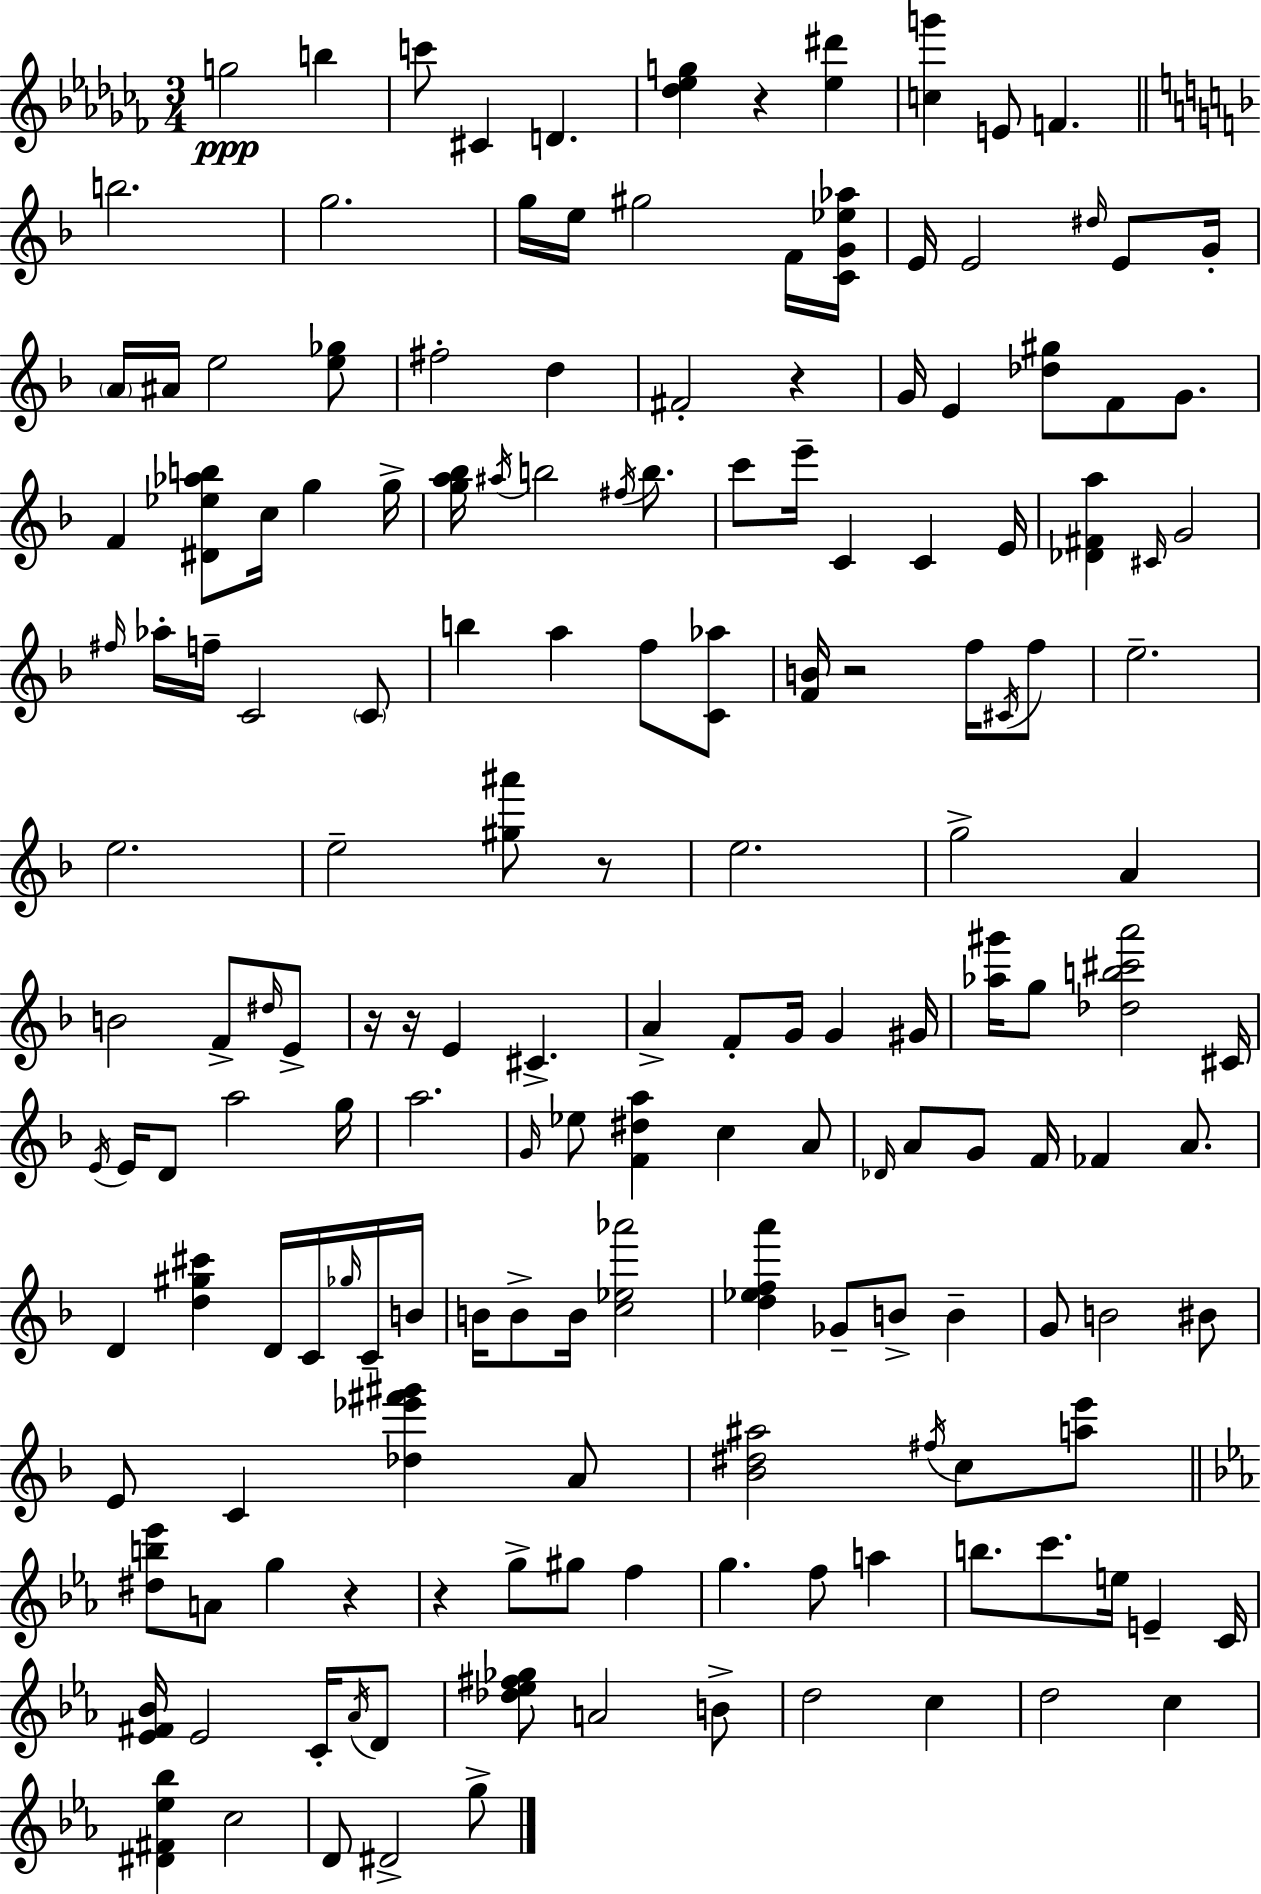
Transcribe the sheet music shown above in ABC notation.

X:1
T:
M:3/4
L:1/8
K:Abm
!ppp!=g4 =b2 | =c' ^C2 =D3 | [de=g]2 z2 [e^d']2 | [=c=g']2 =E =F3 ||
K:Dm
=b6 | g6 | g/2 e/2 ^g4 F/2 [C=G_e_a]/2 | E/2 E4 {^d/2} E .G/2 |
A/2 ^A/2 e4 [e_g] | .^f4 d2 | .^F4 z2 | G/2 E2 [_d^g] F =G3/2 |
F2 [^D_e_a=b] c/2 g2 !accent!g/2 | [gab]/2 {/^a/2} =b4 {/^f/2} =b3/2 | c' !tenuto!e'/2 C2 C2 E/2 | [_D^Fa]2 {^C/2} G4 |
{^f/2} ._a/2 !tenuto!=f/2 C4 C | =b2 a2 f [C_a] | [F=B]/2 z4 f/2 {/^C/2} f | !tenuto!e6 |
e6 | !tenuto!e4 [^g^a'] z | e6 | !accent!g4 A2 |
=B4 !accent!F {^d/2} !accent!E | z/2 z/2 E2 !accent!^C3 | !accent!A2 .F G/2 G2 ^G/2 | [_a^g']/2 =g [_d=b^c'=a']4 ^C/2 |
{/E/2} E/2 D a4 g/2 | a6 | {G/2} _e [F^da]2 c2 A | {_D/2} A G F/2 _F2 A3/2 |
D2 [d^g^c']2 D/2 =C/2 {_g/2} !tenuto!=C/2 =B/2 | =B/2 !accent!=B =B/2 [c_e_a']4 | [d_efa']2 !tenuto!_G !accent!=B !tenuto!=B2 | G =B4 ^B |
E C2 [_d_e'^f'^g']2 A | [B^d^a]4 {/^f/2} c [=ae'] ||
K:Eb
[^d=be'] =A g2 z2 | z2 !accent!g ^g f2 | g3 f =a2 | =b3/2 c'3/2 =e/2 !tenuto!=E2 C/2 |
[E^FB]/2 E4 .C/2 {/A/2} D | [_de^f_g] =A4 !accent!=B | d4 c2 | d4 c2 |
[^D^Feb]2 c4 | D !accent!^D4 !accent!g |]